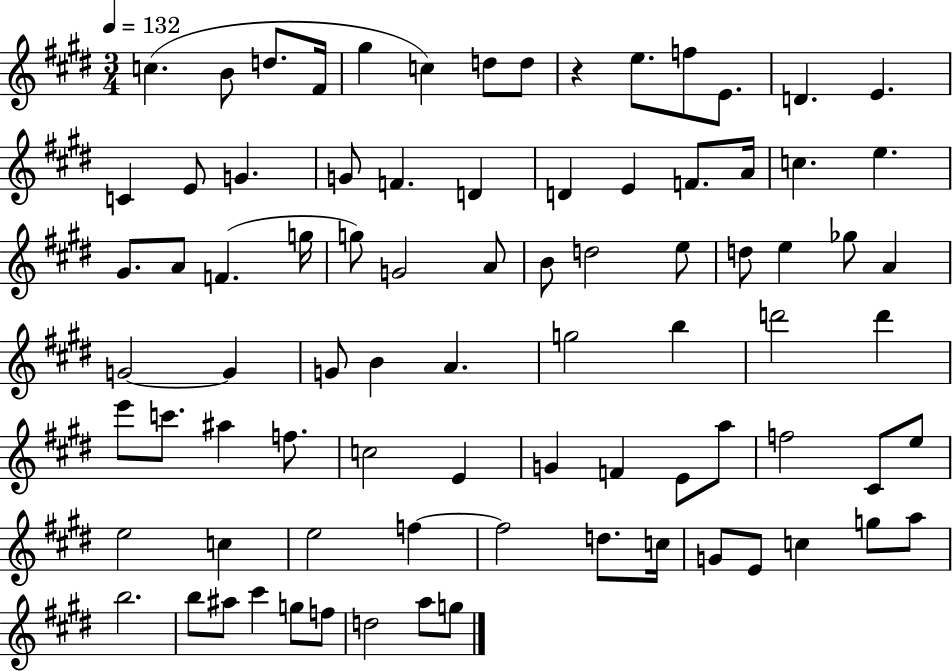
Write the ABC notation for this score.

X:1
T:
M:3/4
L:1/8
Q:1/4=132
K:E
(=c3 B =d3/2 F/2 | g2 =c2) =d =d | z2 e3/2 =f E3/2 | =D3 E3 |
=C2 E =G3 | =G =F3 =D2 | =D2 E2 =F3/2 A/2 | =c3 e3 |
G3/2 A (=F3 =g/2 | =g) =G4 A | B =d4 e | =d e2 _g A2 |
=G4- =G2 | =G B2 A3 | =g4 b2 | =d'4 =d'2 |
e' =c'3/2 ^a2 =f3/2 | =c4 E2 | =G2 =F2 E a | =f4 C e |
e4 =c2 | e4 =f2- | =f4 =d3/2 =c/2 | =G E =c2 =g a |
b6 | b ^a c'2 =g =f | =d4 a =g |]